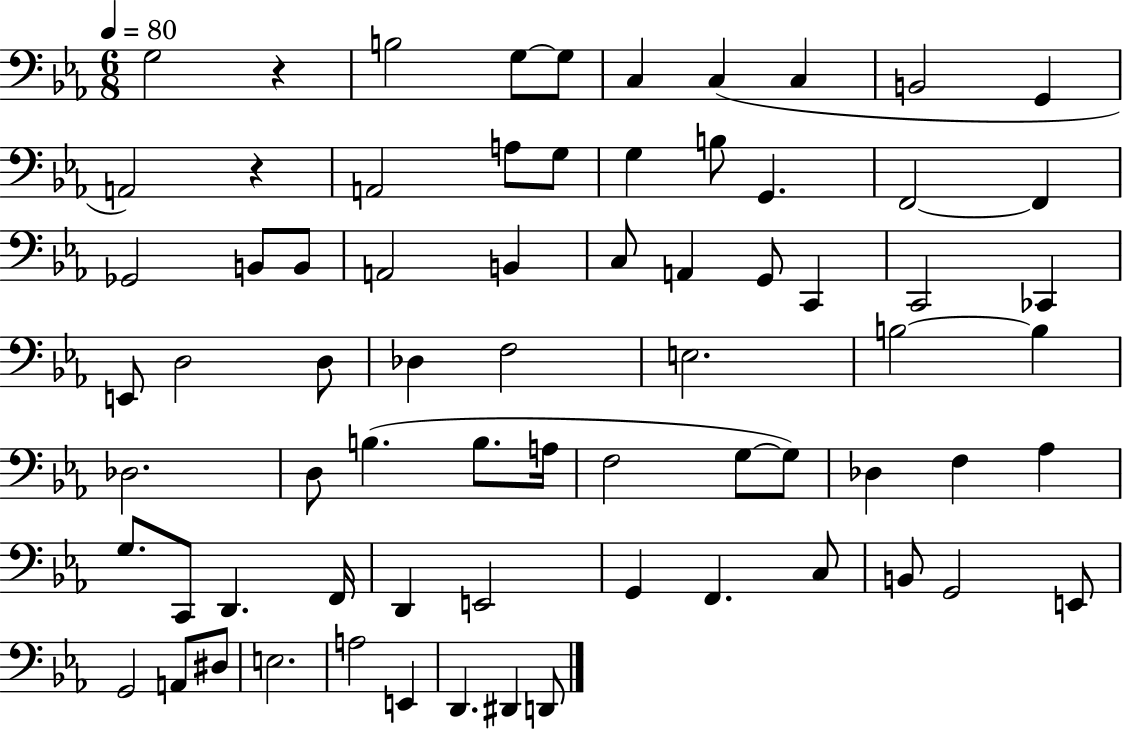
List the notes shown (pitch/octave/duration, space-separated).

G3/h R/q B3/h G3/e G3/e C3/q C3/q C3/q B2/h G2/q A2/h R/q A2/h A3/e G3/e G3/q B3/e G2/q. F2/h F2/q Gb2/h B2/e B2/e A2/h B2/q C3/e A2/q G2/e C2/q C2/h Cb2/q E2/e D3/h D3/e Db3/q F3/h E3/h. B3/h B3/q Db3/h. D3/e B3/q. B3/e. A3/s F3/h G3/e G3/e Db3/q F3/q Ab3/q G3/e. C2/e D2/q. F2/s D2/q E2/h G2/q F2/q. C3/e B2/e G2/h E2/e G2/h A2/e D#3/e E3/h. A3/h E2/q D2/q. D#2/q D2/e